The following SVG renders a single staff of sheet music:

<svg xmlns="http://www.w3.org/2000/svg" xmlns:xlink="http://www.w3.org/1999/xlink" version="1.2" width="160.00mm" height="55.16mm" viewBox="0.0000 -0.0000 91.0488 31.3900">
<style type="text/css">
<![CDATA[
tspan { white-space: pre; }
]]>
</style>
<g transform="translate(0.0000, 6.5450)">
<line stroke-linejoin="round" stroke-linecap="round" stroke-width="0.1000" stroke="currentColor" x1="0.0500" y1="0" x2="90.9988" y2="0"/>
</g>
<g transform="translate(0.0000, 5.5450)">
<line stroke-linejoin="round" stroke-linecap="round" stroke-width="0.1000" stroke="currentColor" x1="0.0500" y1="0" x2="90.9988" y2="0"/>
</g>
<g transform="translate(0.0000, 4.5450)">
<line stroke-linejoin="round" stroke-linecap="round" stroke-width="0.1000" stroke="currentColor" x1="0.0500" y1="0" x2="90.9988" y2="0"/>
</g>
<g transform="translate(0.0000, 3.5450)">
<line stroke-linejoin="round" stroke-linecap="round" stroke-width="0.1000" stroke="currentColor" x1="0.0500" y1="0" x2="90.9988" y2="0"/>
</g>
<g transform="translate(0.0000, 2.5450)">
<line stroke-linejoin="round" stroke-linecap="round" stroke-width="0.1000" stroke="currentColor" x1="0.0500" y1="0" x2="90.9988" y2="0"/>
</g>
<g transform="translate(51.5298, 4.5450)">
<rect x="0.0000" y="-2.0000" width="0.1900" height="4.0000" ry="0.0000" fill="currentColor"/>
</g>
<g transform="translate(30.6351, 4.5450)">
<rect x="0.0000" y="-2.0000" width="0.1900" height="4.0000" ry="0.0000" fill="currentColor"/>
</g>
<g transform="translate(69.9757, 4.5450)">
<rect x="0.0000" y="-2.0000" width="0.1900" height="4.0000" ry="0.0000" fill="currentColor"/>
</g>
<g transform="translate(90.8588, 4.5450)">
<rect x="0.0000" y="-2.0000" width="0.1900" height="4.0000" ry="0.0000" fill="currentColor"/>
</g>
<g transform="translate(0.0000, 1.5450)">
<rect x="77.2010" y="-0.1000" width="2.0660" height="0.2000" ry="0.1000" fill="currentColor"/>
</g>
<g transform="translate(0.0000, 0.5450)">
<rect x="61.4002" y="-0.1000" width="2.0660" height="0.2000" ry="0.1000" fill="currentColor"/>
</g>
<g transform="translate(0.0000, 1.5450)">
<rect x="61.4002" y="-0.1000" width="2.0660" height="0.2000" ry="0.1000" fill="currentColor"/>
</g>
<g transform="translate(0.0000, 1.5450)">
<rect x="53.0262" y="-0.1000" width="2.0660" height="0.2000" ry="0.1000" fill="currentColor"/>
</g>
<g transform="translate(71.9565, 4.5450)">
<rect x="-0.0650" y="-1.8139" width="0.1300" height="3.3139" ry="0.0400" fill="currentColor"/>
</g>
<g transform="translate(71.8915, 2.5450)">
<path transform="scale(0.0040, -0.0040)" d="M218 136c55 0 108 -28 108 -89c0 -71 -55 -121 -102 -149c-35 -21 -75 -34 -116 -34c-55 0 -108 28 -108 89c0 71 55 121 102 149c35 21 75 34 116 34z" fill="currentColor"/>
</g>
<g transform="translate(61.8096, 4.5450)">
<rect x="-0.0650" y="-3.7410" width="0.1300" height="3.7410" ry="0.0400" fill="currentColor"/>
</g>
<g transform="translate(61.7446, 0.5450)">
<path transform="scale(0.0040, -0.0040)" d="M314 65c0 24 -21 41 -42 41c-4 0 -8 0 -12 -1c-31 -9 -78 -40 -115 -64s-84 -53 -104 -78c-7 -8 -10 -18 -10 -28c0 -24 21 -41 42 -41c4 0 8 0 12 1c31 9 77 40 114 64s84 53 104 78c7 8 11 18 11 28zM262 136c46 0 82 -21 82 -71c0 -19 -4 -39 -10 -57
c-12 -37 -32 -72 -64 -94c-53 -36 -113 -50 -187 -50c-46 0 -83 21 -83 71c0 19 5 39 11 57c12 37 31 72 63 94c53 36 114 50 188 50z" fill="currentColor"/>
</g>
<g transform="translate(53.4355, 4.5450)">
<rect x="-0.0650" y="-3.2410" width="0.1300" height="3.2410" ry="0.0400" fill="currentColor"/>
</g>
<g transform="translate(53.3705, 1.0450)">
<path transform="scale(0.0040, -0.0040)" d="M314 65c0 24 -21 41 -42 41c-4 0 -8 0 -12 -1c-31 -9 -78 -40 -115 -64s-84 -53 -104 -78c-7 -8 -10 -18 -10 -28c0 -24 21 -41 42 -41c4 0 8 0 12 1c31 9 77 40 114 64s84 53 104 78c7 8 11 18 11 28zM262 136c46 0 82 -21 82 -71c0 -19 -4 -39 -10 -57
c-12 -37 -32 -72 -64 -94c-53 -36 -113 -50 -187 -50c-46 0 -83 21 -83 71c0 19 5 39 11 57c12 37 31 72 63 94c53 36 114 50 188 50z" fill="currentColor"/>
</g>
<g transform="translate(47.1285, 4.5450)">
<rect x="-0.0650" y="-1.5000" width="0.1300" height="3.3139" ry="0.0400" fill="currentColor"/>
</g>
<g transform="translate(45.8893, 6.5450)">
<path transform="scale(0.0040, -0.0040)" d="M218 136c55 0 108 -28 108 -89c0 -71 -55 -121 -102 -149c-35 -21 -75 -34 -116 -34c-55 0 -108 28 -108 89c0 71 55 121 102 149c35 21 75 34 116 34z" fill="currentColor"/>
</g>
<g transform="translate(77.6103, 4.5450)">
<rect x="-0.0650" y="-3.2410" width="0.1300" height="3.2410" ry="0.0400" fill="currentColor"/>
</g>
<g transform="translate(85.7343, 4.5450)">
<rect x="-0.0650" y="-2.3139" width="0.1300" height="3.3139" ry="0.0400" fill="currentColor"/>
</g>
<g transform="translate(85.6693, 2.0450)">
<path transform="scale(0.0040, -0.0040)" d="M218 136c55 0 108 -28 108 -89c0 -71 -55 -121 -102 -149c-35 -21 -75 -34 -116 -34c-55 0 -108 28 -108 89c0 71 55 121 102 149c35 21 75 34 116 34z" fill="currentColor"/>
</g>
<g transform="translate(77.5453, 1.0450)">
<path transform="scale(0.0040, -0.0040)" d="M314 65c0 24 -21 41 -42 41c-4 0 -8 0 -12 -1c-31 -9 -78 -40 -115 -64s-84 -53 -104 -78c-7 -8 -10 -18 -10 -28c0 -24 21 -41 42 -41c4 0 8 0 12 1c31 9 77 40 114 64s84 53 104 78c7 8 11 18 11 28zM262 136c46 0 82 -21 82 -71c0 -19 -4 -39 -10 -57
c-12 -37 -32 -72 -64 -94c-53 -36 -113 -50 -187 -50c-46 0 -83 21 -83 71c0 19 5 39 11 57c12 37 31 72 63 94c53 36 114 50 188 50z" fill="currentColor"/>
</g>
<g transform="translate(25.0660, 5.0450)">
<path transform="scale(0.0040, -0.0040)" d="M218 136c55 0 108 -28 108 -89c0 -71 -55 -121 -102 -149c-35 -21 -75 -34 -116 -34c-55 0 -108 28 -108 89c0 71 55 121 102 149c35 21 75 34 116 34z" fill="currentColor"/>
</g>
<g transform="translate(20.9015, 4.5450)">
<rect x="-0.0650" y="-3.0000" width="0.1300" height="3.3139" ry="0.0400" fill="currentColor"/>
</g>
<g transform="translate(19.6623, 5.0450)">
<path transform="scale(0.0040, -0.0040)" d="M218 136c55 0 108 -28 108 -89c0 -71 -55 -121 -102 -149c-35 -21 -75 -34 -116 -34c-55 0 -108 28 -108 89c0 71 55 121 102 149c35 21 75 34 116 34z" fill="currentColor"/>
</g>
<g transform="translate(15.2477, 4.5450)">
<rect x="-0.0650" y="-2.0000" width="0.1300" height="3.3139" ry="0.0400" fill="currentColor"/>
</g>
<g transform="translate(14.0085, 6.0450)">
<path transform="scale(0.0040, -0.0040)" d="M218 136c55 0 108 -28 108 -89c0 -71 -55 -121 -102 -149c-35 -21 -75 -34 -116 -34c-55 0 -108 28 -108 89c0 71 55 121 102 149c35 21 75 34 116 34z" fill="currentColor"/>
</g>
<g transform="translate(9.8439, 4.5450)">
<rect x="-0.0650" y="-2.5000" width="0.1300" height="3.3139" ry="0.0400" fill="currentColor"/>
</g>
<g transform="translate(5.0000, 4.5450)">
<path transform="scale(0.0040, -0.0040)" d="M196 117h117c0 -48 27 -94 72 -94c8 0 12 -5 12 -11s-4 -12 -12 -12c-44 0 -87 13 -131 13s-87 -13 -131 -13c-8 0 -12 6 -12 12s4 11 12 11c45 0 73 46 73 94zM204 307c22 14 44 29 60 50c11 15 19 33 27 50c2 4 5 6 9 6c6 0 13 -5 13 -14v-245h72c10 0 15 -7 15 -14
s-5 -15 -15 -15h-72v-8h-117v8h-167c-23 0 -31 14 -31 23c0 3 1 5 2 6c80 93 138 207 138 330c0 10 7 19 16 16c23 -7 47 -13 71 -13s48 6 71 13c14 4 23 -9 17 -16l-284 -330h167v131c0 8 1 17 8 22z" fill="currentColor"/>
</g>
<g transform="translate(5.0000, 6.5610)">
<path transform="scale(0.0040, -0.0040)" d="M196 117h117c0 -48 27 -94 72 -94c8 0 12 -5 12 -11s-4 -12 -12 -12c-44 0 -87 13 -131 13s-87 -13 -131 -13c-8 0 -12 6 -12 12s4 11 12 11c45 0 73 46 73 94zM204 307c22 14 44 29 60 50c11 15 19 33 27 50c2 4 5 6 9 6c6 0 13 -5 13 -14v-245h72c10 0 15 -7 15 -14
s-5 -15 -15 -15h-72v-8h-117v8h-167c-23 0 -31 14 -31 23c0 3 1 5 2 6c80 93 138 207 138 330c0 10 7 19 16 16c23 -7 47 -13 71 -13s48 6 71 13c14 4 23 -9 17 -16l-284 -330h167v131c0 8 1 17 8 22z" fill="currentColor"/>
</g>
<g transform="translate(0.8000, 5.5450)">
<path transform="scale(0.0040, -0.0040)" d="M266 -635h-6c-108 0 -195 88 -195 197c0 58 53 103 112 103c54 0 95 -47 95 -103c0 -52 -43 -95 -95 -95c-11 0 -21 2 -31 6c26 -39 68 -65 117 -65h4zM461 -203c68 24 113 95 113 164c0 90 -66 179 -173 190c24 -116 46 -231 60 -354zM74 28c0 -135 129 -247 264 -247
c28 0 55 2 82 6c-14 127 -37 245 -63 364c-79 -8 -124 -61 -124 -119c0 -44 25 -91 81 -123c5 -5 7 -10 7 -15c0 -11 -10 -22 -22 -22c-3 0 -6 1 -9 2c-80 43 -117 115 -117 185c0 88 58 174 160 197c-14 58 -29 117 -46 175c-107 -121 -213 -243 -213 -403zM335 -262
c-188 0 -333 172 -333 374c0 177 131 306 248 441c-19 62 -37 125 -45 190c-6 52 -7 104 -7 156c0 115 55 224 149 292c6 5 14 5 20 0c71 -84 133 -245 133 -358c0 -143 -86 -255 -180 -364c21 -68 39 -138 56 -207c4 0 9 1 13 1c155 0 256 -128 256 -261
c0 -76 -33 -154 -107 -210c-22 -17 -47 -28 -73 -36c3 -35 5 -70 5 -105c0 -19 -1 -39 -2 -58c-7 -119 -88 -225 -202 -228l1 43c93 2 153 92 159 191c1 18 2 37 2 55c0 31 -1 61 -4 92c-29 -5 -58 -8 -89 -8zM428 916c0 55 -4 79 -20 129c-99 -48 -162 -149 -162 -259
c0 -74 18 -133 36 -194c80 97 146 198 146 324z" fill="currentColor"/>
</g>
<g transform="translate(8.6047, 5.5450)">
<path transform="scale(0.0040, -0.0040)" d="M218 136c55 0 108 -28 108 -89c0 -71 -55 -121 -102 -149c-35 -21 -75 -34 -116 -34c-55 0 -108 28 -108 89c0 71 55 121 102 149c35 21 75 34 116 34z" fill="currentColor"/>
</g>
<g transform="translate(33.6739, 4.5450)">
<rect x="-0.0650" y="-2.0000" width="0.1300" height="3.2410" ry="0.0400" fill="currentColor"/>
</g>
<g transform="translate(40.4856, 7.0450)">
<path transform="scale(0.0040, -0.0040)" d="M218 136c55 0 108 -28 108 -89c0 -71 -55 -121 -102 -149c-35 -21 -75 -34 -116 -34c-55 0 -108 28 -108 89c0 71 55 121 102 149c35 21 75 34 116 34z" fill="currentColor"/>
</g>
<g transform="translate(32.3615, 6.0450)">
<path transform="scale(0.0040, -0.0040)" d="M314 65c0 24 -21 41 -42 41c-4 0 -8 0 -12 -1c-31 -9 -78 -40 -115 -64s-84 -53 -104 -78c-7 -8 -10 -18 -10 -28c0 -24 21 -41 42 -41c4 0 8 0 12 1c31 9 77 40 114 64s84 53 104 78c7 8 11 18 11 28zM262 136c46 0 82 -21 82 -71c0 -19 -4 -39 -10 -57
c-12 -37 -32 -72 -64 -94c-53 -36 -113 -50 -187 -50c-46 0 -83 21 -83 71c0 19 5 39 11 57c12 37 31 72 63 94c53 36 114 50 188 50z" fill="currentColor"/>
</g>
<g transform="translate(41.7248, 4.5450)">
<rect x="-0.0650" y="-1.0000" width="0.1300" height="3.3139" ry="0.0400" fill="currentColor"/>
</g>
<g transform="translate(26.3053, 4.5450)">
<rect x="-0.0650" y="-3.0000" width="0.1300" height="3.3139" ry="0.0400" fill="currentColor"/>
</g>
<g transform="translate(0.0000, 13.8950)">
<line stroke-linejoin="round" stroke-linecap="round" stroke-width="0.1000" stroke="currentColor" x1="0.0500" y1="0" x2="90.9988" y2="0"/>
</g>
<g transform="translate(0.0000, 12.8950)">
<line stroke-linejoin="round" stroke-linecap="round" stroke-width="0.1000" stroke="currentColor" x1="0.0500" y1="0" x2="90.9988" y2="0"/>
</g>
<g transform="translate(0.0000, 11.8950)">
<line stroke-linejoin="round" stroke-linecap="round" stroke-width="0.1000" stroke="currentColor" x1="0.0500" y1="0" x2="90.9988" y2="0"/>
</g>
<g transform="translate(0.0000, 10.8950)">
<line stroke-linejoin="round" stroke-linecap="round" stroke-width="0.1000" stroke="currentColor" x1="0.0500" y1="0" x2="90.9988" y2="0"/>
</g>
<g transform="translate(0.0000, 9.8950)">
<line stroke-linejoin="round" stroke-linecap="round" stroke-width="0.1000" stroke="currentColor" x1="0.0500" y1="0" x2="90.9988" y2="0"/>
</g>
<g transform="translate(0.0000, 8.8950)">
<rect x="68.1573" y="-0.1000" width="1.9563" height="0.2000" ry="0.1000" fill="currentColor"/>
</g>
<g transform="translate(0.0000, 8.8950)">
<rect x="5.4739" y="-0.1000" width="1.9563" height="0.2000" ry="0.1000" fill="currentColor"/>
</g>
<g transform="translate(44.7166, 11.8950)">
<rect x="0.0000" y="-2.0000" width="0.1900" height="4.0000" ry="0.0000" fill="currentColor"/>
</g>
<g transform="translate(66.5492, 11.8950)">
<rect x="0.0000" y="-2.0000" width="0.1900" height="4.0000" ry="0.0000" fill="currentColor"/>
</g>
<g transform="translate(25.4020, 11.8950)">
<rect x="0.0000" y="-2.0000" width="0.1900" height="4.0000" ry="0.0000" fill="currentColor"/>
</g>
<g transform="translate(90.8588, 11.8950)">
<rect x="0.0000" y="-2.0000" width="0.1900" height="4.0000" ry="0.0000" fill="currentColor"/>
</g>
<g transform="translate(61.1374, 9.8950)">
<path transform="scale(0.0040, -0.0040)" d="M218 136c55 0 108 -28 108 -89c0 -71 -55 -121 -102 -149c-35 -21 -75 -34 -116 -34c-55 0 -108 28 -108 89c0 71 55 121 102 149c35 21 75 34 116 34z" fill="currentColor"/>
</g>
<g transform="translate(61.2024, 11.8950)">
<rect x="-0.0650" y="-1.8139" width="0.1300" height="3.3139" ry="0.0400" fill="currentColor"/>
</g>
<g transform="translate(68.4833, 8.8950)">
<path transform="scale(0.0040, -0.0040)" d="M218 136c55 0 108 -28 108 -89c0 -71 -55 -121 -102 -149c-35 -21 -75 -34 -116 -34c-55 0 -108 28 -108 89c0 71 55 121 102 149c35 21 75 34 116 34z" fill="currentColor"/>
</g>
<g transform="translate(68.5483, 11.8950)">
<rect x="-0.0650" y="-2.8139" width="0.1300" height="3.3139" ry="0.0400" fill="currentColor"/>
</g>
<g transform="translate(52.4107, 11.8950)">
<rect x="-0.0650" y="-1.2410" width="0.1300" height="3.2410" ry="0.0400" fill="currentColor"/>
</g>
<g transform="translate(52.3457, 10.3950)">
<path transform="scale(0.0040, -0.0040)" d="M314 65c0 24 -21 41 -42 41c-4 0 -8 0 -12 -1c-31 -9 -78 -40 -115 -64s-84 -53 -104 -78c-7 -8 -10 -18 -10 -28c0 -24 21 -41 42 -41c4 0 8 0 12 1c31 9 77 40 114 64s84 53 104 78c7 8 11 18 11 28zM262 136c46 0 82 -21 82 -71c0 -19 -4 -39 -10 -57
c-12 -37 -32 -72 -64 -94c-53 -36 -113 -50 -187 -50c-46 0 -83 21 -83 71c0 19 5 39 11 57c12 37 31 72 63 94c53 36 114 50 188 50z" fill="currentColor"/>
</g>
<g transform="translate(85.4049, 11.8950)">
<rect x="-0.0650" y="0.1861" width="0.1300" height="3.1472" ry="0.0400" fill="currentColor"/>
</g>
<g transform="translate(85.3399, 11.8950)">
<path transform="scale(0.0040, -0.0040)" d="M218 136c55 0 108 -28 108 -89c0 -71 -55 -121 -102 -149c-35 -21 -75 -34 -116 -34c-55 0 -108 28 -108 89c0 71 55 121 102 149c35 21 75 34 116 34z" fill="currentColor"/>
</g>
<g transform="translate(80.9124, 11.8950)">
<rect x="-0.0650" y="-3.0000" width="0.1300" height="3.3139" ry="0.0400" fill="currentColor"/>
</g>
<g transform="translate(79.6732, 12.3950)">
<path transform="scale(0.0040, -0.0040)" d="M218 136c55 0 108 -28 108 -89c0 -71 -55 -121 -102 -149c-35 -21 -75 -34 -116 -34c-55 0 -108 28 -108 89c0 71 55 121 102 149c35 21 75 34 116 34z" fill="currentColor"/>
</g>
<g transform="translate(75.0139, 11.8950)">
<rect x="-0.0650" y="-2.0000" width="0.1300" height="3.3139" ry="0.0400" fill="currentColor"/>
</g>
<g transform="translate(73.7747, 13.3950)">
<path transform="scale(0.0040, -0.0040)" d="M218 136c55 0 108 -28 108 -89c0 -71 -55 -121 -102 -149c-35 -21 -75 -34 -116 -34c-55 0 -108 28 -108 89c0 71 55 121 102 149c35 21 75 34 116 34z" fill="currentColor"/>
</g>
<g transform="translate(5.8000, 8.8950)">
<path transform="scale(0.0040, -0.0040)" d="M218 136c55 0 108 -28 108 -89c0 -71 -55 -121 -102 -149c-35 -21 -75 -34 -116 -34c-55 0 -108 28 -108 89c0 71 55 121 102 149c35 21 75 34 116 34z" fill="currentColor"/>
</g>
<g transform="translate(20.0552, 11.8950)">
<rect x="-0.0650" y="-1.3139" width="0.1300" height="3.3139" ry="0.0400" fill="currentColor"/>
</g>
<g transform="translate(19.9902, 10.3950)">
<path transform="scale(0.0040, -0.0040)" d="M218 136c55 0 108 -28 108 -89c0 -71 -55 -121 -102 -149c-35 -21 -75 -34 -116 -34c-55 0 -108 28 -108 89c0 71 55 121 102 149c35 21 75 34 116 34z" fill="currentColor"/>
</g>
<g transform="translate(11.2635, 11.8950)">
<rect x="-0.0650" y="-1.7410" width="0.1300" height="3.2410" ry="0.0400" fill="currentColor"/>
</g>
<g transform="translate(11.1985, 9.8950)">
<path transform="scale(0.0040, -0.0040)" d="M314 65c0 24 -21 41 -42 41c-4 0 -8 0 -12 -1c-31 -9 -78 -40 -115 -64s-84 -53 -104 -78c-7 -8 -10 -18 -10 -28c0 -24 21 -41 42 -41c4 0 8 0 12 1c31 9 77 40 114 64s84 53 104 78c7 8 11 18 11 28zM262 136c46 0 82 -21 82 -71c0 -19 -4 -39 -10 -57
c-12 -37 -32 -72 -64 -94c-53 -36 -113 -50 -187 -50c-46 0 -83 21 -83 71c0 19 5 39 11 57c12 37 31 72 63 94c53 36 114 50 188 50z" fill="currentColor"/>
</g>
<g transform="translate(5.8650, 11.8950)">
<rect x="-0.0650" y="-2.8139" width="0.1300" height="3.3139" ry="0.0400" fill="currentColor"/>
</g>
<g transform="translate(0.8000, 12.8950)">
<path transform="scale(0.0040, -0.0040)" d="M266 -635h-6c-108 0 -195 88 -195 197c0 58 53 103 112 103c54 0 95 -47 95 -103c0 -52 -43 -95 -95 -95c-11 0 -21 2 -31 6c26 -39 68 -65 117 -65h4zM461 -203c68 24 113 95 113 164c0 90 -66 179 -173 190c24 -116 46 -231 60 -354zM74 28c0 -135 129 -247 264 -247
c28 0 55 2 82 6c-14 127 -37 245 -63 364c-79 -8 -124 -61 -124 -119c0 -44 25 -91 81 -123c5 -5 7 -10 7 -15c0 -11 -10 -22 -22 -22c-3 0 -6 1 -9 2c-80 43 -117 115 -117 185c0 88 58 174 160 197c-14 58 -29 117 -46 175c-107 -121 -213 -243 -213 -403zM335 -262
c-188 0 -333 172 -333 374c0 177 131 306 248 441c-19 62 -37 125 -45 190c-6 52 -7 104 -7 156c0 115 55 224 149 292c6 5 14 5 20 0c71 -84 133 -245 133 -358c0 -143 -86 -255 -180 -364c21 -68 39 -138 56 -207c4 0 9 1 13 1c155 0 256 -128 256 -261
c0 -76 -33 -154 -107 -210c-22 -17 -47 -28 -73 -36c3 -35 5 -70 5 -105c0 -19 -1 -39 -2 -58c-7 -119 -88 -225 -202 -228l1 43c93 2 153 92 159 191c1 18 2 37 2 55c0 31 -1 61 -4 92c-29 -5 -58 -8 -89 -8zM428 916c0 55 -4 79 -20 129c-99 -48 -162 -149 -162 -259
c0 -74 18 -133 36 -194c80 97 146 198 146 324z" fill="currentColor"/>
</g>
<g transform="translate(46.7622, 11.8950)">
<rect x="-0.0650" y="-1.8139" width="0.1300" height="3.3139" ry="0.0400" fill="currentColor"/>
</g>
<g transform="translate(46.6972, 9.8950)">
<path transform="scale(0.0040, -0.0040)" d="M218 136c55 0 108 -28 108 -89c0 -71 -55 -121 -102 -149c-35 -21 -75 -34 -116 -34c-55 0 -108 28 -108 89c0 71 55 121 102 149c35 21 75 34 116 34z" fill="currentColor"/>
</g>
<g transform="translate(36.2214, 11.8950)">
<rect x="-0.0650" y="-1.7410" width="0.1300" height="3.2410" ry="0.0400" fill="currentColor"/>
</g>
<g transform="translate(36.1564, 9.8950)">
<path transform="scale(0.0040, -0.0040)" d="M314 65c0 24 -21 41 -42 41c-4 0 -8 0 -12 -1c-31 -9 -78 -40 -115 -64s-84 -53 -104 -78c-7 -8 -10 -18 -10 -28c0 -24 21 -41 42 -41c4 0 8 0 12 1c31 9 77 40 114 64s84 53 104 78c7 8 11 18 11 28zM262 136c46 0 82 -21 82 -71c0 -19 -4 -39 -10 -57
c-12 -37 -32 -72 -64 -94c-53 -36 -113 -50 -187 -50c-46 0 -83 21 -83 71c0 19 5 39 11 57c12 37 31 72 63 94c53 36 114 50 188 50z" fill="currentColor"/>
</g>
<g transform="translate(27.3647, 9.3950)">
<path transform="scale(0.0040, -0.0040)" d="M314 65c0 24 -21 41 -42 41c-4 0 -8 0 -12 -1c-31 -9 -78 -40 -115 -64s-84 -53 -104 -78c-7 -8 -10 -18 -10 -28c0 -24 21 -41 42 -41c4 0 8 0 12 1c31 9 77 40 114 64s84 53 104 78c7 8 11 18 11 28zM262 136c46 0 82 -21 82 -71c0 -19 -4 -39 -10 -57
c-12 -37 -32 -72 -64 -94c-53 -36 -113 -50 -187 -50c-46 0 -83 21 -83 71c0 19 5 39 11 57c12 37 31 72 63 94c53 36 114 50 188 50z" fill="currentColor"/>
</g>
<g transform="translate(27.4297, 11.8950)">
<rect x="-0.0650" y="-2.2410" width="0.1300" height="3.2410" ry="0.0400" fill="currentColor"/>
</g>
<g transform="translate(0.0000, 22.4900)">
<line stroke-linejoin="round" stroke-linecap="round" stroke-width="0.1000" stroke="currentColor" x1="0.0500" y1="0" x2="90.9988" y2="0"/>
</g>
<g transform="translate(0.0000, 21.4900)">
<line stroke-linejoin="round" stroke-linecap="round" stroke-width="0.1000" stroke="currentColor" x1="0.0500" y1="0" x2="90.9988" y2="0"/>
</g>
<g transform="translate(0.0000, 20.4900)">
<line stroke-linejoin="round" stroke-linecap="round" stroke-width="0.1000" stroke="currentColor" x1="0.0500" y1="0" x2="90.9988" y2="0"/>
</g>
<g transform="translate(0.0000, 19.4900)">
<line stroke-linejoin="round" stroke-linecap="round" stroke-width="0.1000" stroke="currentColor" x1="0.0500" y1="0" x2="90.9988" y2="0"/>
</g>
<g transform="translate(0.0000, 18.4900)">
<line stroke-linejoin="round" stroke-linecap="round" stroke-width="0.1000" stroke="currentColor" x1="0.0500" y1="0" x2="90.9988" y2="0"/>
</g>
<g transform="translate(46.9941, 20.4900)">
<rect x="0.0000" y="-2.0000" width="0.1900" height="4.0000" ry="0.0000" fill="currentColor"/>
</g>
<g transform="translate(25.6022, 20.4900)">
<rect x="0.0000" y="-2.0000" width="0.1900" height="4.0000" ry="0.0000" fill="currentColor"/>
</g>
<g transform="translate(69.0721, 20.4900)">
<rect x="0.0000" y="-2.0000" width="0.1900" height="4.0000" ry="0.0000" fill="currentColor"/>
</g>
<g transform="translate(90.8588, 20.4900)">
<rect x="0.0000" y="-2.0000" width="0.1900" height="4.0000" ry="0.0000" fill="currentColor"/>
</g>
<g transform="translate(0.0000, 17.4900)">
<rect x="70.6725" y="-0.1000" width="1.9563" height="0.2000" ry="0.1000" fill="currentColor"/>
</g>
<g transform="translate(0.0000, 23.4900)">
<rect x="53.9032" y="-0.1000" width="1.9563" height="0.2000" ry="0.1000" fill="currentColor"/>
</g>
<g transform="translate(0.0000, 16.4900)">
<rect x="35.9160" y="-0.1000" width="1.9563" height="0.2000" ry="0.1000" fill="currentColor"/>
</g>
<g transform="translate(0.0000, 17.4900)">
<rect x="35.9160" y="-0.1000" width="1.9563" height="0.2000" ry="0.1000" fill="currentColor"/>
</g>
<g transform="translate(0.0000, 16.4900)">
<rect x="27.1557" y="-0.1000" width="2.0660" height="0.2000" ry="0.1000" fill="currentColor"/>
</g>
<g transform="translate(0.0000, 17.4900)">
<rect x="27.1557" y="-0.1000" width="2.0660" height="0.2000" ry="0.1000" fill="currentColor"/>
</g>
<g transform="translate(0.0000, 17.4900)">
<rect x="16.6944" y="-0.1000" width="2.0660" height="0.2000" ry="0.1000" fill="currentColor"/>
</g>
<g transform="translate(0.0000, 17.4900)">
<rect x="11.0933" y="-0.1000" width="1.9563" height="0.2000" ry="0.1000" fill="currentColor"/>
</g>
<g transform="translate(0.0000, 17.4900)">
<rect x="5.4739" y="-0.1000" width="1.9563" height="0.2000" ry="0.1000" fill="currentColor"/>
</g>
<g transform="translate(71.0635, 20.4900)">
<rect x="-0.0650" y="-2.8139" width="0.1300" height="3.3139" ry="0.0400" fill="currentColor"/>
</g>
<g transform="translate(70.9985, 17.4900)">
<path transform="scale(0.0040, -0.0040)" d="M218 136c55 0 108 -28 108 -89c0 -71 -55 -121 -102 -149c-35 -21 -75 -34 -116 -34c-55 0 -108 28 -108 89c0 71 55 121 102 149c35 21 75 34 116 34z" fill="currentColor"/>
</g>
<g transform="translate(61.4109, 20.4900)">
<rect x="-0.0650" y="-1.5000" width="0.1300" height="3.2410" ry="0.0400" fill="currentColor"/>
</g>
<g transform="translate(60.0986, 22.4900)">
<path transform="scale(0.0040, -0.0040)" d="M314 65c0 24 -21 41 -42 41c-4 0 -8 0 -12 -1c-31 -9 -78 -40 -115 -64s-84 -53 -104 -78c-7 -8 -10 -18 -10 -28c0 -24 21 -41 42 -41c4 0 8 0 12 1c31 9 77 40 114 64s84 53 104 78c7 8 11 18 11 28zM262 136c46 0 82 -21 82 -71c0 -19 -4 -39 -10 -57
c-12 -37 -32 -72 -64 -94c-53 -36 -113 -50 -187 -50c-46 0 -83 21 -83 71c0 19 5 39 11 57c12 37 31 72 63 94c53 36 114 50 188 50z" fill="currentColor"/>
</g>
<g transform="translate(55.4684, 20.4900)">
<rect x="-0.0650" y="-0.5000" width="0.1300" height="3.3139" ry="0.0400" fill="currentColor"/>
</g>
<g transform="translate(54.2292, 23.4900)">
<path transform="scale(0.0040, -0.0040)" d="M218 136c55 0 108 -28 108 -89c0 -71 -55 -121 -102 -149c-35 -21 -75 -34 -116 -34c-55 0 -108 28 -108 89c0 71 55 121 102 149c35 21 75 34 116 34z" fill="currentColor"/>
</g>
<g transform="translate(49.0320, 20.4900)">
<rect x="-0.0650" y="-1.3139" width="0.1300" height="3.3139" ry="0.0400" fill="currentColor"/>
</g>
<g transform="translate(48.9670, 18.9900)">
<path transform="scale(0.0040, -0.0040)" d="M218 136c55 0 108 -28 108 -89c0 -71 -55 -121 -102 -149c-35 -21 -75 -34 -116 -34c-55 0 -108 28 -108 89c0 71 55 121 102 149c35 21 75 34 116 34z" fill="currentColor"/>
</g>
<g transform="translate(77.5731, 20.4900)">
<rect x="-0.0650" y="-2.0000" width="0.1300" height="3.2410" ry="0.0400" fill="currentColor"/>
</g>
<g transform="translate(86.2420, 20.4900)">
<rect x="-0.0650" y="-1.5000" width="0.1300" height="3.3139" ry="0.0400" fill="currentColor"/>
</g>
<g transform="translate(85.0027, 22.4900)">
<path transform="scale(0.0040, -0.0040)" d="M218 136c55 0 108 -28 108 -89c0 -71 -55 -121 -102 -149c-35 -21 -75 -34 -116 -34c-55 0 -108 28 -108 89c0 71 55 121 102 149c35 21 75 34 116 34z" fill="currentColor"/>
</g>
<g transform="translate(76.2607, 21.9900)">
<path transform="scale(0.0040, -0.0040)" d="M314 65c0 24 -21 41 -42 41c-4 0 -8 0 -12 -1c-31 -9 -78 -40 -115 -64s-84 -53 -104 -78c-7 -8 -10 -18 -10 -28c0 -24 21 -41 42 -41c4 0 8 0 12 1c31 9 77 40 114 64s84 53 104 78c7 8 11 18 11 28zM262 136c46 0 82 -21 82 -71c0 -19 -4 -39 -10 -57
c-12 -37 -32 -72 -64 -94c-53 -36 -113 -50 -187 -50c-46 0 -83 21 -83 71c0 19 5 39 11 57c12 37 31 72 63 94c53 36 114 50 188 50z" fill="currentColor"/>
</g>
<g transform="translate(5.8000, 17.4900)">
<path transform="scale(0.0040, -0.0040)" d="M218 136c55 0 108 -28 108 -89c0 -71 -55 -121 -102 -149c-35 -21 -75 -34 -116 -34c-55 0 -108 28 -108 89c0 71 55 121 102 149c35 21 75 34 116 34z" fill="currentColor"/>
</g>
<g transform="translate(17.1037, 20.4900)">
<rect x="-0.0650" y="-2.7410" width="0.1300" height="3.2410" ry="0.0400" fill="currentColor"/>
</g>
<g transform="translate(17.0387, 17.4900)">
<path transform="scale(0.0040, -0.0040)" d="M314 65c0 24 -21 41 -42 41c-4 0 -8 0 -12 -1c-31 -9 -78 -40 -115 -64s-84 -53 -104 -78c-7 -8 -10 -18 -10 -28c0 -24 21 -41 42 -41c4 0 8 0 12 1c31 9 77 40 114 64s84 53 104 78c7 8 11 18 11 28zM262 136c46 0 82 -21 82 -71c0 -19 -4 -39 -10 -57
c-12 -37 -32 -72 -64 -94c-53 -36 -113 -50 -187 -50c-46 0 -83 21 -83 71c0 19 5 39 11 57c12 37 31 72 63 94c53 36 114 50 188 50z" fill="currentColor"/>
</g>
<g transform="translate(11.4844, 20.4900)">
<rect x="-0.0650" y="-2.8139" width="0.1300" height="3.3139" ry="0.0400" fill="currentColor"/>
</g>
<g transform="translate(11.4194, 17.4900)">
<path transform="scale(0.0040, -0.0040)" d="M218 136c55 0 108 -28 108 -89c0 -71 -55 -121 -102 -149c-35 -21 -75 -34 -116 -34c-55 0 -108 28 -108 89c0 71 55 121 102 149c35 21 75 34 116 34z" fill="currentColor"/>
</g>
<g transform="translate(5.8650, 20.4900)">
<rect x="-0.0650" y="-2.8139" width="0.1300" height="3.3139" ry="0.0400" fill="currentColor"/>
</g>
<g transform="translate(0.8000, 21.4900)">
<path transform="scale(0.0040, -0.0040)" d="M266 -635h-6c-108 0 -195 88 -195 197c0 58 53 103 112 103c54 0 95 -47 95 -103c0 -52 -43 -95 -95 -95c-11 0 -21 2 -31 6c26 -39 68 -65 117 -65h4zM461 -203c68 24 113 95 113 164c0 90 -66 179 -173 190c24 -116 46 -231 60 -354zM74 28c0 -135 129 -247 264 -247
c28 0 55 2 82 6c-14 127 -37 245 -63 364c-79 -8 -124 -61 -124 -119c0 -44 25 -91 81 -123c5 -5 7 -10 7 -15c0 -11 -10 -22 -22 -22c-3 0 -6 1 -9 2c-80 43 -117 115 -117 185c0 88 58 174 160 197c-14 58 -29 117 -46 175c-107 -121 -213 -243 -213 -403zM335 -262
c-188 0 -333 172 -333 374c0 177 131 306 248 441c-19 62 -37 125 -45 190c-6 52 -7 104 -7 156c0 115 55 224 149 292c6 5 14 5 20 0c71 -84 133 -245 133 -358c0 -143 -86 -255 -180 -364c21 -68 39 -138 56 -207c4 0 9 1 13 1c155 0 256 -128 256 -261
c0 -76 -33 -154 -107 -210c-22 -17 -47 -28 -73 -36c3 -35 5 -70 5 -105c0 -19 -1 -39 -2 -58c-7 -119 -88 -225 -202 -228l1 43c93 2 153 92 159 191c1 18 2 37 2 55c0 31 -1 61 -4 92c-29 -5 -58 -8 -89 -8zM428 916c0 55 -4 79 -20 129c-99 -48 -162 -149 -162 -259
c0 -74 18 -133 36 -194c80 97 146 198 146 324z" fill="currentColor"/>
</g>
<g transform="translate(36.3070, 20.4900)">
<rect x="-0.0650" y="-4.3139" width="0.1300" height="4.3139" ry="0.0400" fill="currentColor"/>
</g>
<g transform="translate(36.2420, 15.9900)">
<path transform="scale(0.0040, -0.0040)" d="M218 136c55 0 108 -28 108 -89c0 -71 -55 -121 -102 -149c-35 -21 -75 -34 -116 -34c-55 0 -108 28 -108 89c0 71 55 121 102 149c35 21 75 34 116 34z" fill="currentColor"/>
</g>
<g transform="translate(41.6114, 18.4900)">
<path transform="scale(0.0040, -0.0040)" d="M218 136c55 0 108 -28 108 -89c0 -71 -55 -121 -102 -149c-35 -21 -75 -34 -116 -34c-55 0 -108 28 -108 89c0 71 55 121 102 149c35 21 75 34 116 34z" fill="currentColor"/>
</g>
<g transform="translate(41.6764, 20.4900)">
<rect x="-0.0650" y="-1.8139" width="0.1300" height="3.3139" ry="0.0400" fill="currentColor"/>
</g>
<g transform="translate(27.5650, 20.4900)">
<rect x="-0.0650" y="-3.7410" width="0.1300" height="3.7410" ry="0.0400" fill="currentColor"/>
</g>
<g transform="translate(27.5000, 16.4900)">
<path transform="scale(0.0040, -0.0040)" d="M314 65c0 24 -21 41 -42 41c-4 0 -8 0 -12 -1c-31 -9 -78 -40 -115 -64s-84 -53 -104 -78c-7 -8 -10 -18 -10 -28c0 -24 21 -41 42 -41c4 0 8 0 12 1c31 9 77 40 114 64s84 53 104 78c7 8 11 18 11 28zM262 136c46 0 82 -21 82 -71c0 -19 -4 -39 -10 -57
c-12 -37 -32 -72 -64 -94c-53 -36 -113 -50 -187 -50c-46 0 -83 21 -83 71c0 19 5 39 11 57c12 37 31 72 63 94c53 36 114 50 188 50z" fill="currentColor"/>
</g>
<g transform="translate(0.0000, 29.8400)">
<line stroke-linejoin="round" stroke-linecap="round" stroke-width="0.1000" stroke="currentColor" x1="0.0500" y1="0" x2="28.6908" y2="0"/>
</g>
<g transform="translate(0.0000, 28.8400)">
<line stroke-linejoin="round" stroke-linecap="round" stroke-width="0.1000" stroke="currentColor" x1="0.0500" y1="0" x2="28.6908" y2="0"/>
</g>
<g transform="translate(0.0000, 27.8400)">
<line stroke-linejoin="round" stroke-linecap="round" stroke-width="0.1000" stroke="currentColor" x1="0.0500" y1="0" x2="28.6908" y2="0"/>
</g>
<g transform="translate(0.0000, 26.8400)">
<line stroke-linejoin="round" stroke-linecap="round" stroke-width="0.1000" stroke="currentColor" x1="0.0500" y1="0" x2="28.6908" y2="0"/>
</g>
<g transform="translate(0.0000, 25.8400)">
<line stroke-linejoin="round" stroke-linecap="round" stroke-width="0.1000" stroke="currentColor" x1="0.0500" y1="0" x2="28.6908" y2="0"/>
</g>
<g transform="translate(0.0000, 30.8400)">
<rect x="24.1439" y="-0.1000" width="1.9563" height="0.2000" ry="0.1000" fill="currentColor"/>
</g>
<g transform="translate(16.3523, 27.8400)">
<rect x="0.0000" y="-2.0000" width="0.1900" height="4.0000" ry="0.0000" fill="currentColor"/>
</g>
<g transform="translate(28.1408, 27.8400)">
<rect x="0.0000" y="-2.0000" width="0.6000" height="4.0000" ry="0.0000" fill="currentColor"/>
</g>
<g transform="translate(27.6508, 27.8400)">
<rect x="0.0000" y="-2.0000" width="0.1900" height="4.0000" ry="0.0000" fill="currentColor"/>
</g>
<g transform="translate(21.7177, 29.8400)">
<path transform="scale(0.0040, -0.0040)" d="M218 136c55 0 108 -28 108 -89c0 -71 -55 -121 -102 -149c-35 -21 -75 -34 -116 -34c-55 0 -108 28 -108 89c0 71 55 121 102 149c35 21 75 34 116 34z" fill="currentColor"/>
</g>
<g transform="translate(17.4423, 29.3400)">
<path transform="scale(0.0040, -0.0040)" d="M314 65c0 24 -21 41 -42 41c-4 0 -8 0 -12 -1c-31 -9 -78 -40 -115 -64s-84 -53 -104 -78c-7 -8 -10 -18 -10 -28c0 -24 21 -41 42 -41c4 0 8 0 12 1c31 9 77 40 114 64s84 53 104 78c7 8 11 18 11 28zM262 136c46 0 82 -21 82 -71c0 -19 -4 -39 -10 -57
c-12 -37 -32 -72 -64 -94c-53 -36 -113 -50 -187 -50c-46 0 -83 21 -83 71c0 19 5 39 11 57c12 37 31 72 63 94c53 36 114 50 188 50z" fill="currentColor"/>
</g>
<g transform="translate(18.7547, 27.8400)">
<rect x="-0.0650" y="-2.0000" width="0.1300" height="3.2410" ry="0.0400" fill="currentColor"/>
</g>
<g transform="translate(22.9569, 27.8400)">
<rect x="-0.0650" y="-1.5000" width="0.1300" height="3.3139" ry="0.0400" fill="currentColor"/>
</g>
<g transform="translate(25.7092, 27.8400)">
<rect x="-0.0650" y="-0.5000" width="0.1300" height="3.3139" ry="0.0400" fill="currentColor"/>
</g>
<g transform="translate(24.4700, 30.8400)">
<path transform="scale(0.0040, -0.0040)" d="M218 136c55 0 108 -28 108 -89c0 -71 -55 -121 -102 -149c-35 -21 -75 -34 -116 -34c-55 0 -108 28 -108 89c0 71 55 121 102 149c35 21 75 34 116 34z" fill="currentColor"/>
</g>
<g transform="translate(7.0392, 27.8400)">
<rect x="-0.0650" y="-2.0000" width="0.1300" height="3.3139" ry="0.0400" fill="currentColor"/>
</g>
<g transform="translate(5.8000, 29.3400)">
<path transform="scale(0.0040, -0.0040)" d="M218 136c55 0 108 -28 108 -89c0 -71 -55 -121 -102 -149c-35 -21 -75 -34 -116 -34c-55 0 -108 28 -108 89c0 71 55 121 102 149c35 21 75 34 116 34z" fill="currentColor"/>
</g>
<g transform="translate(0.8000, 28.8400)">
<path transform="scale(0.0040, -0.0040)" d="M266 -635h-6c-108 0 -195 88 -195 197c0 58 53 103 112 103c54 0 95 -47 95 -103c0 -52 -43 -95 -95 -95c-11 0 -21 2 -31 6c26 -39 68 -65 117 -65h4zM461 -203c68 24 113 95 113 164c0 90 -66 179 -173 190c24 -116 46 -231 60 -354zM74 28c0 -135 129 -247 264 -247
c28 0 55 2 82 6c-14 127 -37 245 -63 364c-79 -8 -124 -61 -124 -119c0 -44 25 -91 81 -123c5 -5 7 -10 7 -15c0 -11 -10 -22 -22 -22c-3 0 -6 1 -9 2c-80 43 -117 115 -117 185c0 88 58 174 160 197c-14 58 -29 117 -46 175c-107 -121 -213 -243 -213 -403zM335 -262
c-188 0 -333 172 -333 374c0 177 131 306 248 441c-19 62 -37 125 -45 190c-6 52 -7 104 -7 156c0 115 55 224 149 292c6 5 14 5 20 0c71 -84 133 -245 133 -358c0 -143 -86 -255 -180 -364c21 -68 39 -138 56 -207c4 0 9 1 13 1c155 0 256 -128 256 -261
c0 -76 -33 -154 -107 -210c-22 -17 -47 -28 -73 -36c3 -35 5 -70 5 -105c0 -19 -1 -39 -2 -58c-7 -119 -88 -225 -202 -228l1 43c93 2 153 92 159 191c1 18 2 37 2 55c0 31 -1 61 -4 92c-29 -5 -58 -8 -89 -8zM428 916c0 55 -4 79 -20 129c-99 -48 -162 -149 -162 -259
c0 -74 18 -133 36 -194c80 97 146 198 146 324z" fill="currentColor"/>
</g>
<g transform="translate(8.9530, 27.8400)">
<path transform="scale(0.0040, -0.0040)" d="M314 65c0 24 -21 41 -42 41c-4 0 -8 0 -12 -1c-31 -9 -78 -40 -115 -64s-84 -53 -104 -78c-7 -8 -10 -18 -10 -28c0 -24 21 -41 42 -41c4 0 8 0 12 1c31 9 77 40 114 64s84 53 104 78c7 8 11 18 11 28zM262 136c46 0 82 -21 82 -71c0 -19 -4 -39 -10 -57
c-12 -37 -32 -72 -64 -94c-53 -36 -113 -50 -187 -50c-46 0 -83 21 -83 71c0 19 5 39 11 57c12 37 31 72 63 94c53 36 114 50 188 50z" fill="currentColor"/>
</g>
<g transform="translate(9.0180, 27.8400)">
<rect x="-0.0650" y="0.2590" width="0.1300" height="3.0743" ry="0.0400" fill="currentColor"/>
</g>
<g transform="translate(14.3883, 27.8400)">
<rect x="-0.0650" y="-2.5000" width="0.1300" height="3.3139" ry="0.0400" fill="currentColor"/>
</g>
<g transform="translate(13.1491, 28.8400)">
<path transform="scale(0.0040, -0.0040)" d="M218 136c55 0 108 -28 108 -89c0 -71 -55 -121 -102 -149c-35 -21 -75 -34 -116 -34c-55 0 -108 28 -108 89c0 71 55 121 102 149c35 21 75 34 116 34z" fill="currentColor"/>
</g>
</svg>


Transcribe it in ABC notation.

X:1
T:
M:4/4
L:1/8
K:C
G2 F2 A2 A2 | F4 D2 E2 | b4 c'4 | f2 b4 g2 |
a2 f4 e2 | g4 f4 | f2 e4 f2 | a2 F2 A2 B2 |
a2 a2 a4 | c'4 d'2 f2 | e2 C2 E4 | a2 F4 E2 |
F2 B4 G2 | F4 E2 C2 |]